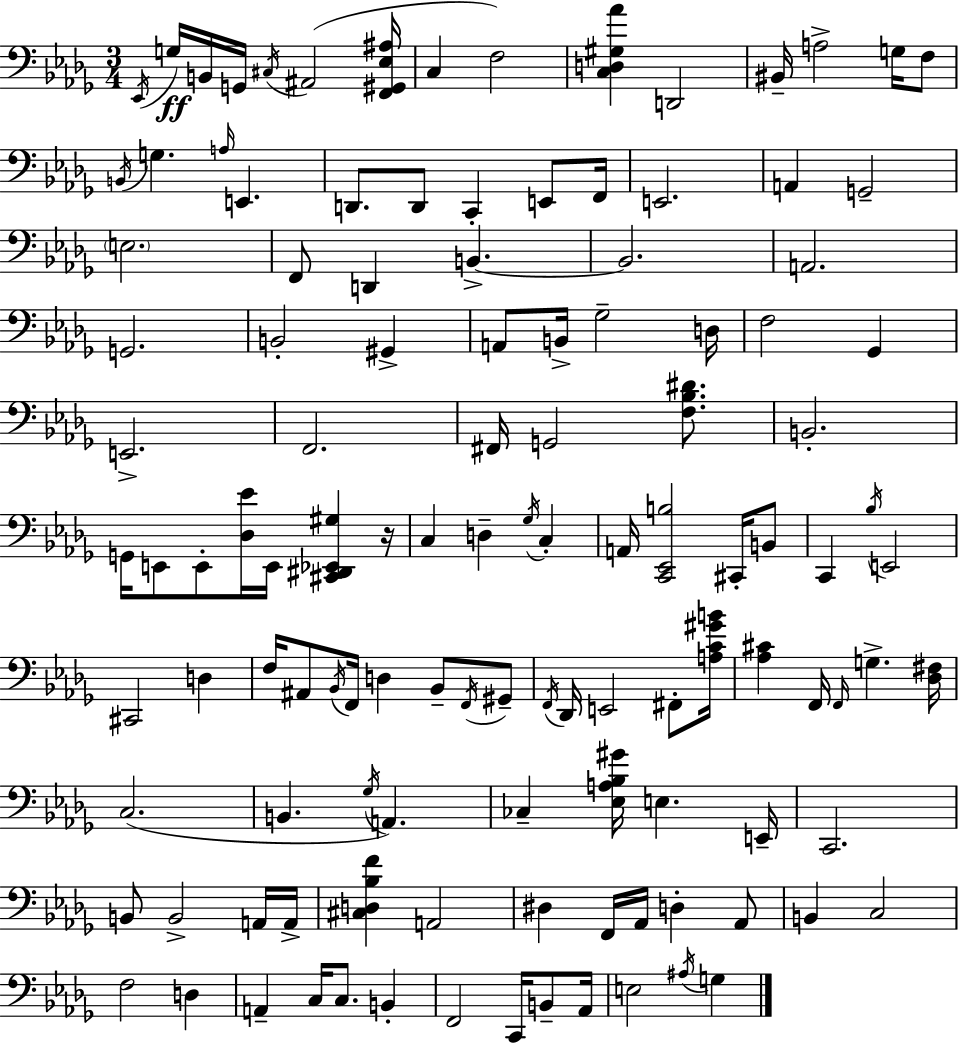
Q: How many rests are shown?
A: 1